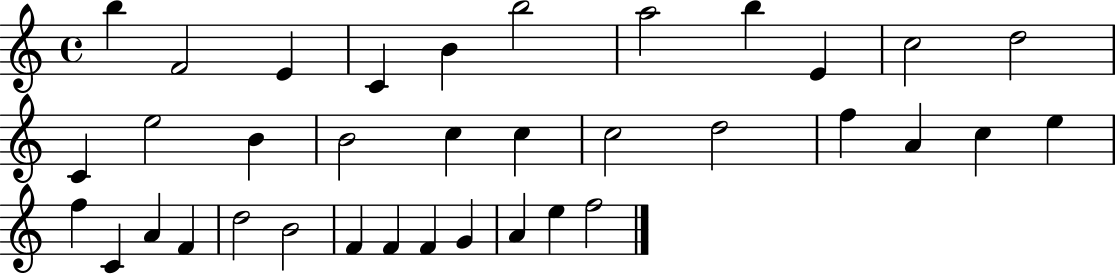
B5/q F4/h E4/q C4/q B4/q B5/h A5/h B5/q E4/q C5/h D5/h C4/q E5/h B4/q B4/h C5/q C5/q C5/h D5/h F5/q A4/q C5/q E5/q F5/q C4/q A4/q F4/q D5/h B4/h F4/q F4/q F4/q G4/q A4/q E5/q F5/h